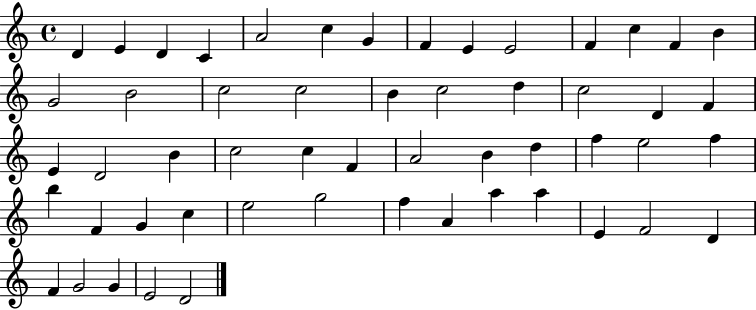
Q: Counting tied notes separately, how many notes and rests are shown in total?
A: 54